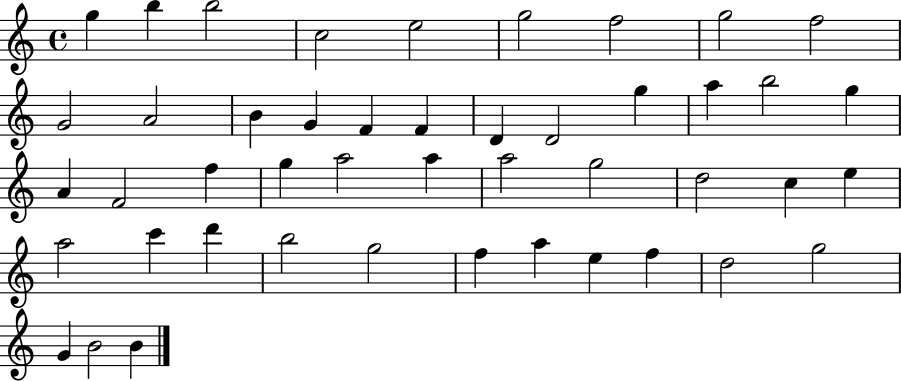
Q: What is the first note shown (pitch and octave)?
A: G5